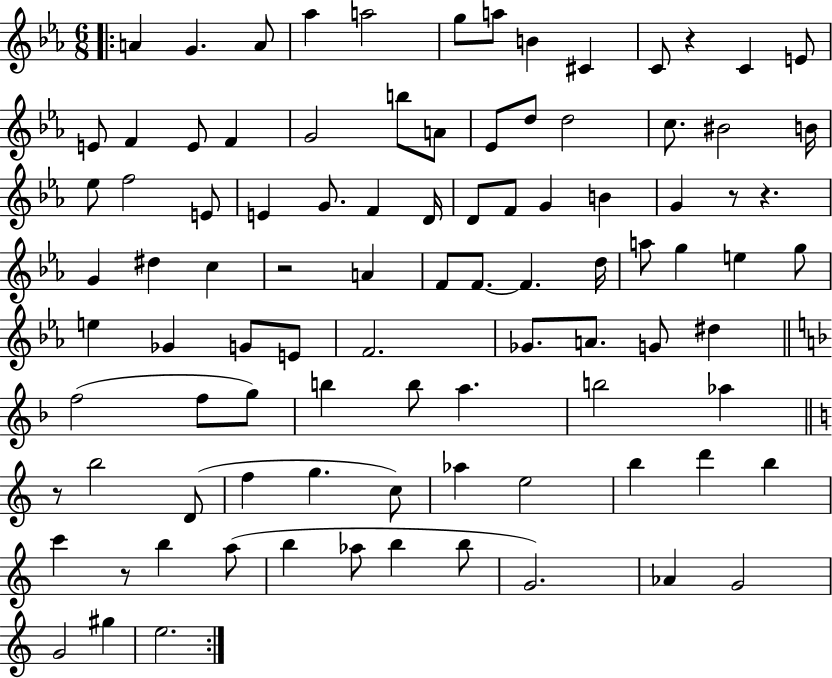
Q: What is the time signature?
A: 6/8